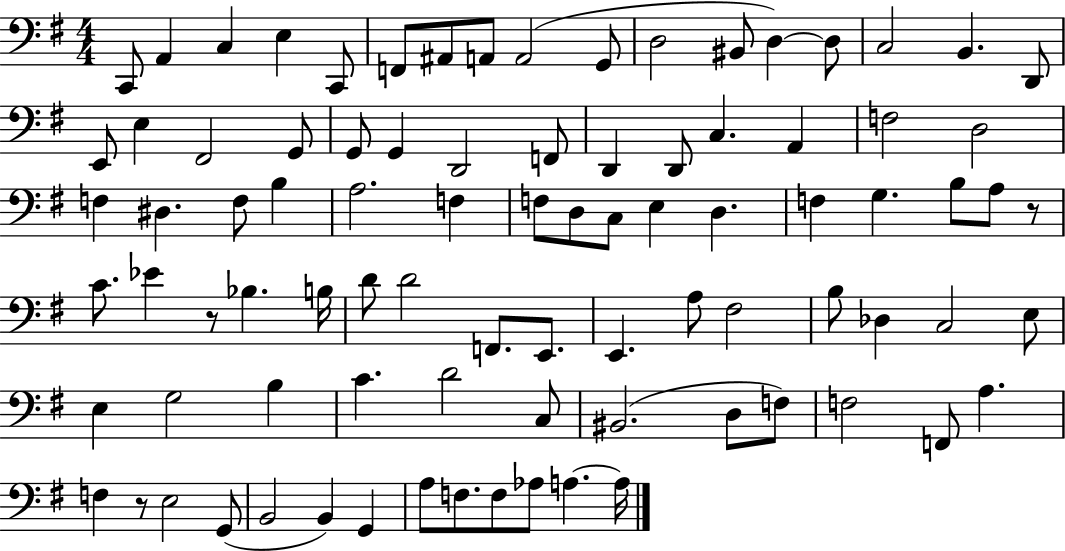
C2/e A2/q C3/q E3/q C2/e F2/e A#2/e A2/e A2/h G2/e D3/h B#2/e D3/q D3/e C3/h B2/q. D2/e E2/e E3/q F#2/h G2/e G2/e G2/q D2/h F2/e D2/q D2/e C3/q. A2/q F3/h D3/h F3/q D#3/q. F3/e B3/q A3/h. F3/q F3/e D3/e C3/e E3/q D3/q. F3/q G3/q. B3/e A3/e R/e C4/e. Eb4/q R/e Bb3/q. B3/s D4/e D4/h F2/e. E2/e. E2/q. A3/e F#3/h B3/e Db3/q C3/h E3/e E3/q G3/h B3/q C4/q. D4/h C3/e B#2/h. D3/e F3/e F3/h F2/e A3/q. F3/q R/e E3/h G2/e B2/h B2/q G2/q A3/e F3/e. F3/e Ab3/e A3/q. A3/s